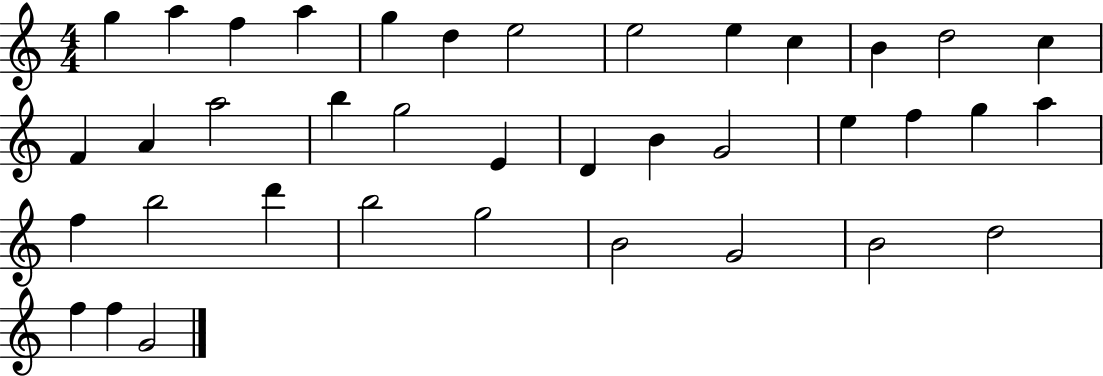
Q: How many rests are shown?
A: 0